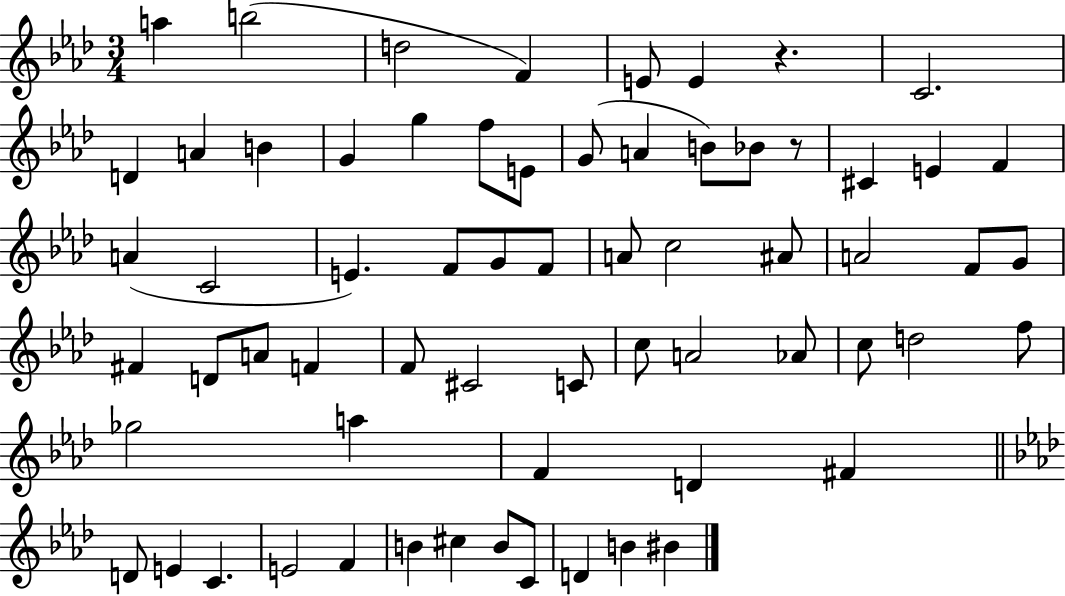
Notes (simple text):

A5/q B5/h D5/h F4/q E4/e E4/q R/q. C4/h. D4/q A4/q B4/q G4/q G5/q F5/e E4/e G4/e A4/q B4/e Bb4/e R/e C#4/q E4/q F4/q A4/q C4/h E4/q. F4/e G4/e F4/e A4/e C5/h A#4/e A4/h F4/e G4/e F#4/q D4/e A4/e F4/q F4/e C#4/h C4/e C5/e A4/h Ab4/e C5/e D5/h F5/e Gb5/h A5/q F4/q D4/q F#4/q D4/e E4/q C4/q. E4/h F4/q B4/q C#5/q B4/e C4/e D4/q B4/q B#4/q